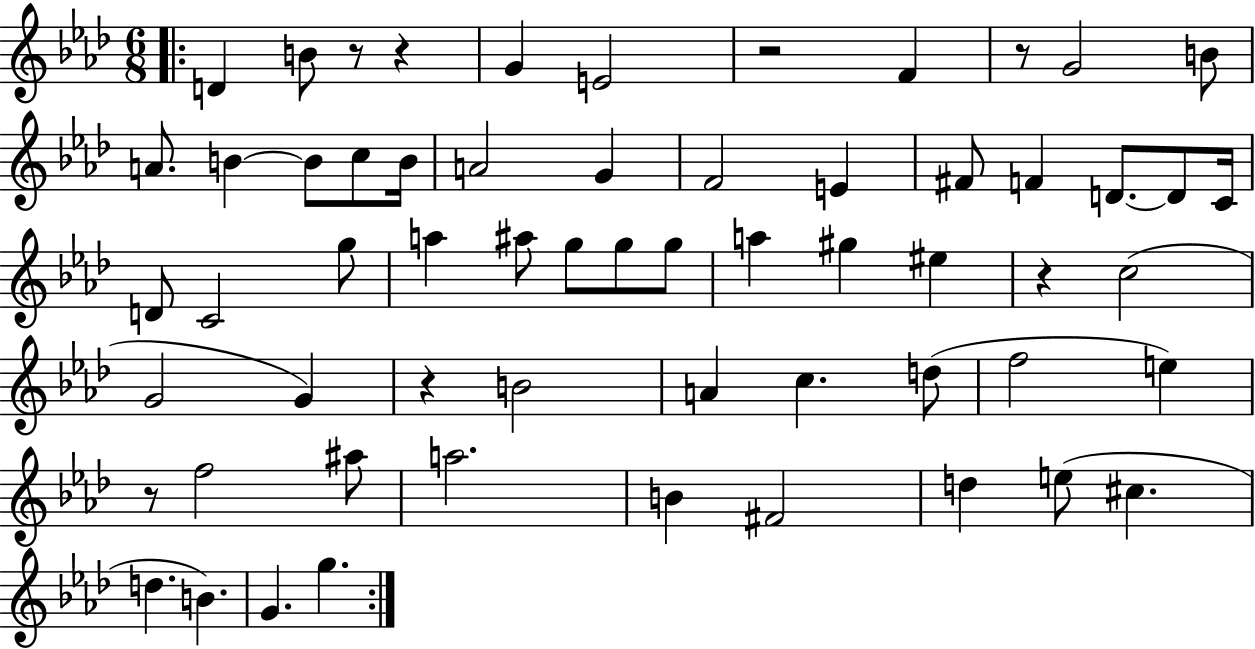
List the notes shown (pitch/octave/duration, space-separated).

D4/q B4/e R/e R/q G4/q E4/h R/h F4/q R/e G4/h B4/e A4/e. B4/q B4/e C5/e B4/s A4/h G4/q F4/h E4/q F#4/e F4/q D4/e. D4/e C4/s D4/e C4/h G5/e A5/q A#5/e G5/e G5/e G5/e A5/q G#5/q E#5/q R/q C5/h G4/h G4/q R/q B4/h A4/q C5/q. D5/e F5/h E5/q R/e F5/h A#5/e A5/h. B4/q F#4/h D5/q E5/e C#5/q. D5/q. B4/q. G4/q. G5/q.